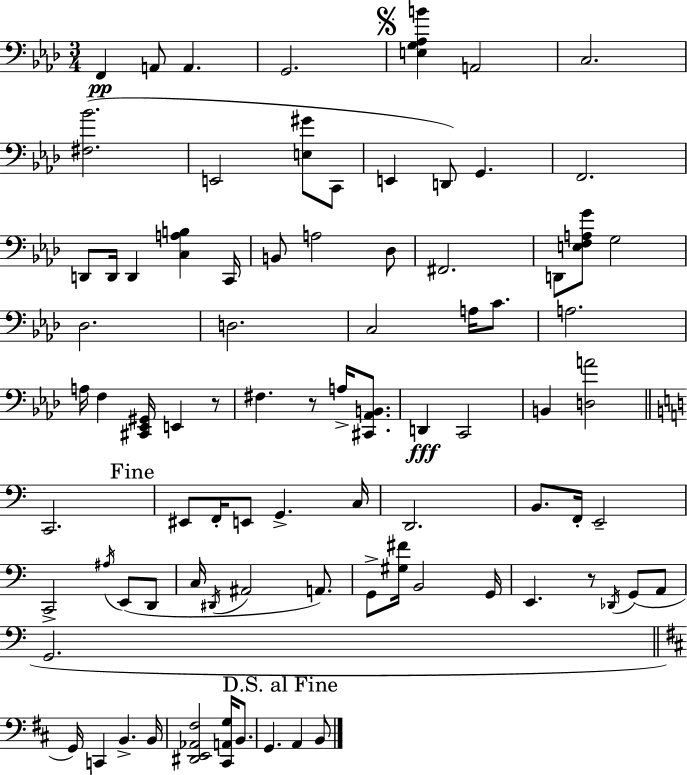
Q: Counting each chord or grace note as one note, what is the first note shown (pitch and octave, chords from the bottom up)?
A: F2